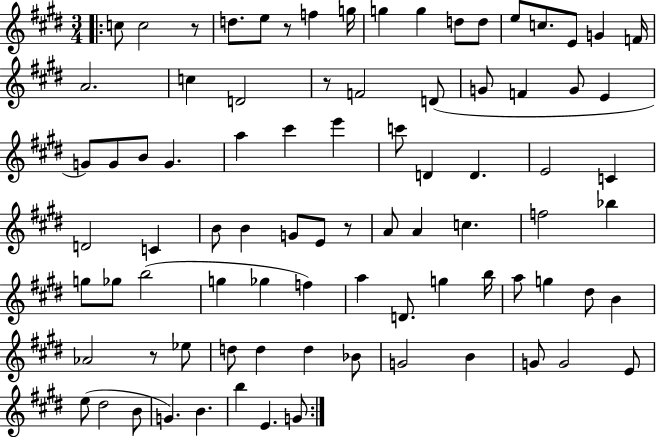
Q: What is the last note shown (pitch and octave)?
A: G4